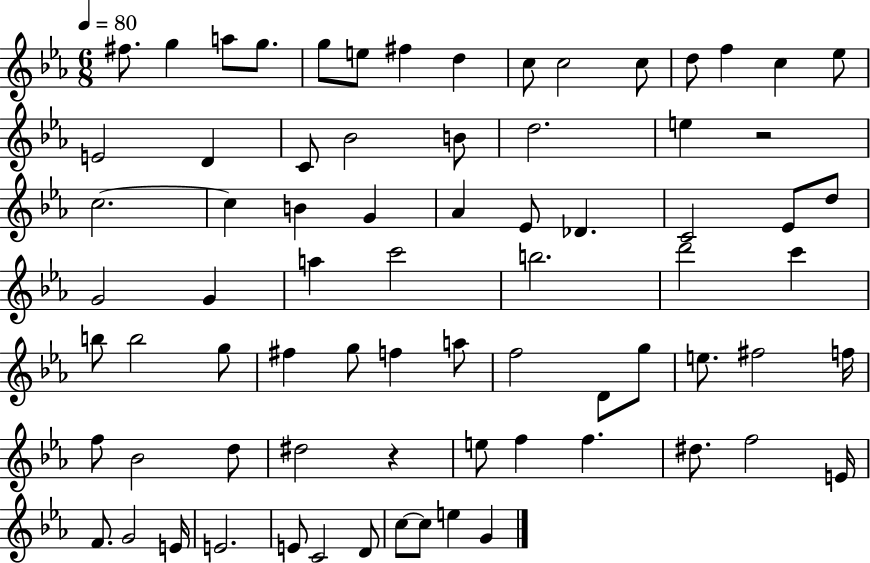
F#5/e. G5/q A5/e G5/e. G5/e E5/e F#5/q D5/q C5/e C5/h C5/e D5/e F5/q C5/q Eb5/e E4/h D4/q C4/e Bb4/h B4/e D5/h. E5/q R/h C5/h. C5/q B4/q G4/q Ab4/q Eb4/e Db4/q. C4/h Eb4/e D5/e G4/h G4/q A5/q C6/h B5/h. D6/h C6/q B5/e B5/h G5/e F#5/q G5/e F5/q A5/e F5/h D4/e G5/e E5/e. F#5/h F5/s F5/e Bb4/h D5/e D#5/h R/q E5/e F5/q F5/q. D#5/e. F5/h E4/s F4/e. G4/h E4/s E4/h. E4/e C4/h D4/e C5/e C5/e E5/q G4/q